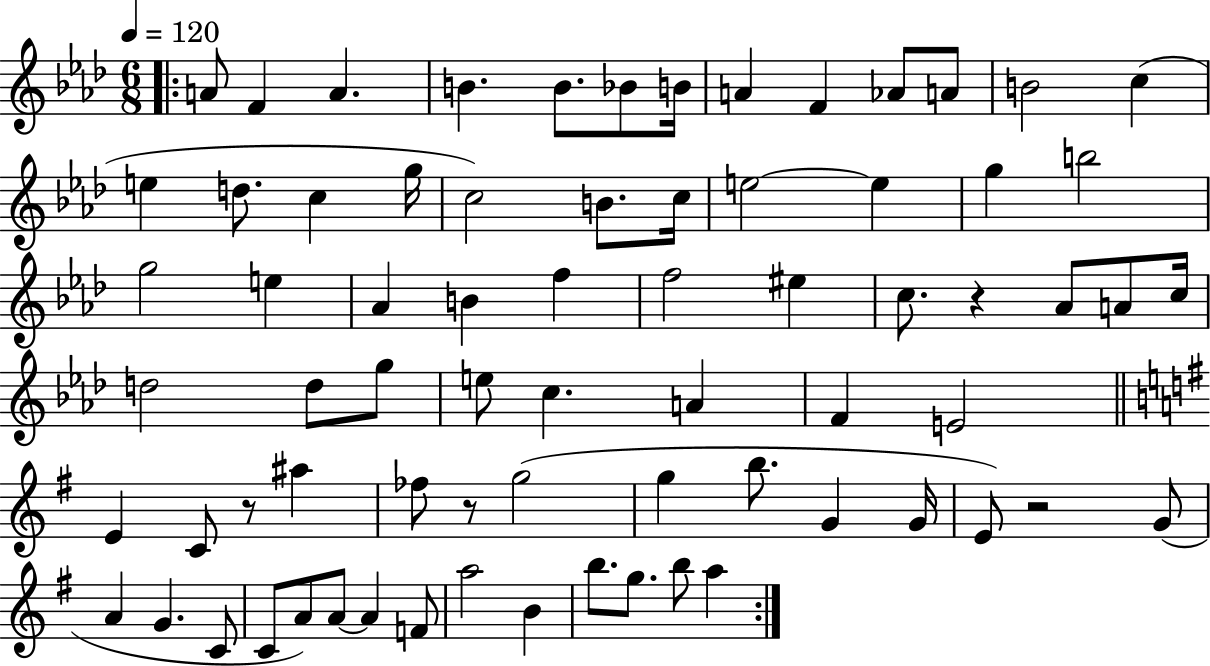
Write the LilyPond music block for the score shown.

{
  \clef treble
  \numericTimeSignature
  \time 6/8
  \key aes \major
  \tempo 4 = 120
  \repeat volta 2 { \bar ".|:" a'8 f'4 a'4. | b'4. b'8. bes'8 b'16 | a'4 f'4 aes'8 a'8 | b'2 c''4( | \break e''4 d''8. c''4 g''16 | c''2) b'8. c''16 | e''2~ e''4 | g''4 b''2 | \break g''2 e''4 | aes'4 b'4 f''4 | f''2 eis''4 | c''8. r4 aes'8 a'8 c''16 | \break d''2 d''8 g''8 | e''8 c''4. a'4 | f'4 e'2 | \bar "||" \break \key e \minor e'4 c'8 r8 ais''4 | fes''8 r8 g''2( | g''4 b''8. g'4 g'16 | e'8) r2 g'8( | \break a'4 g'4. c'8 | c'8 a'8) a'8~ a'4 f'8 | a''2 b'4 | b''8. g''8. b''8 a''4 | \break }
}